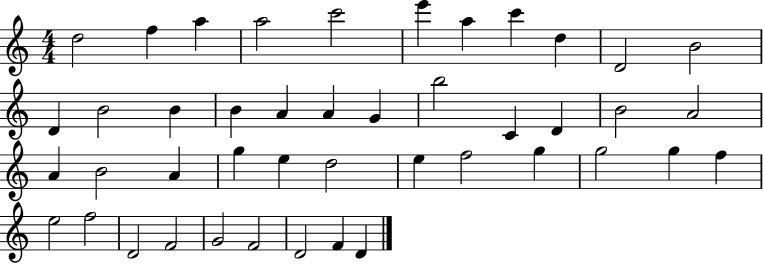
X:1
T:
M:4/4
L:1/8
K:C
d4 f2 a2 | a4 c'4 | e'2 a2 c'2 d2 | D4 B4 |
D2 B4 B2 | B2 A2 A2 G2 | b4 C2 D2 | B4 A4 |
A2 B4 A2 | g2 e2 d4 | e2 f4 g2 | g4 g2 f2 |
e4 f4 | D4 F4 | G4 F4 | D4 F2 D2 |]